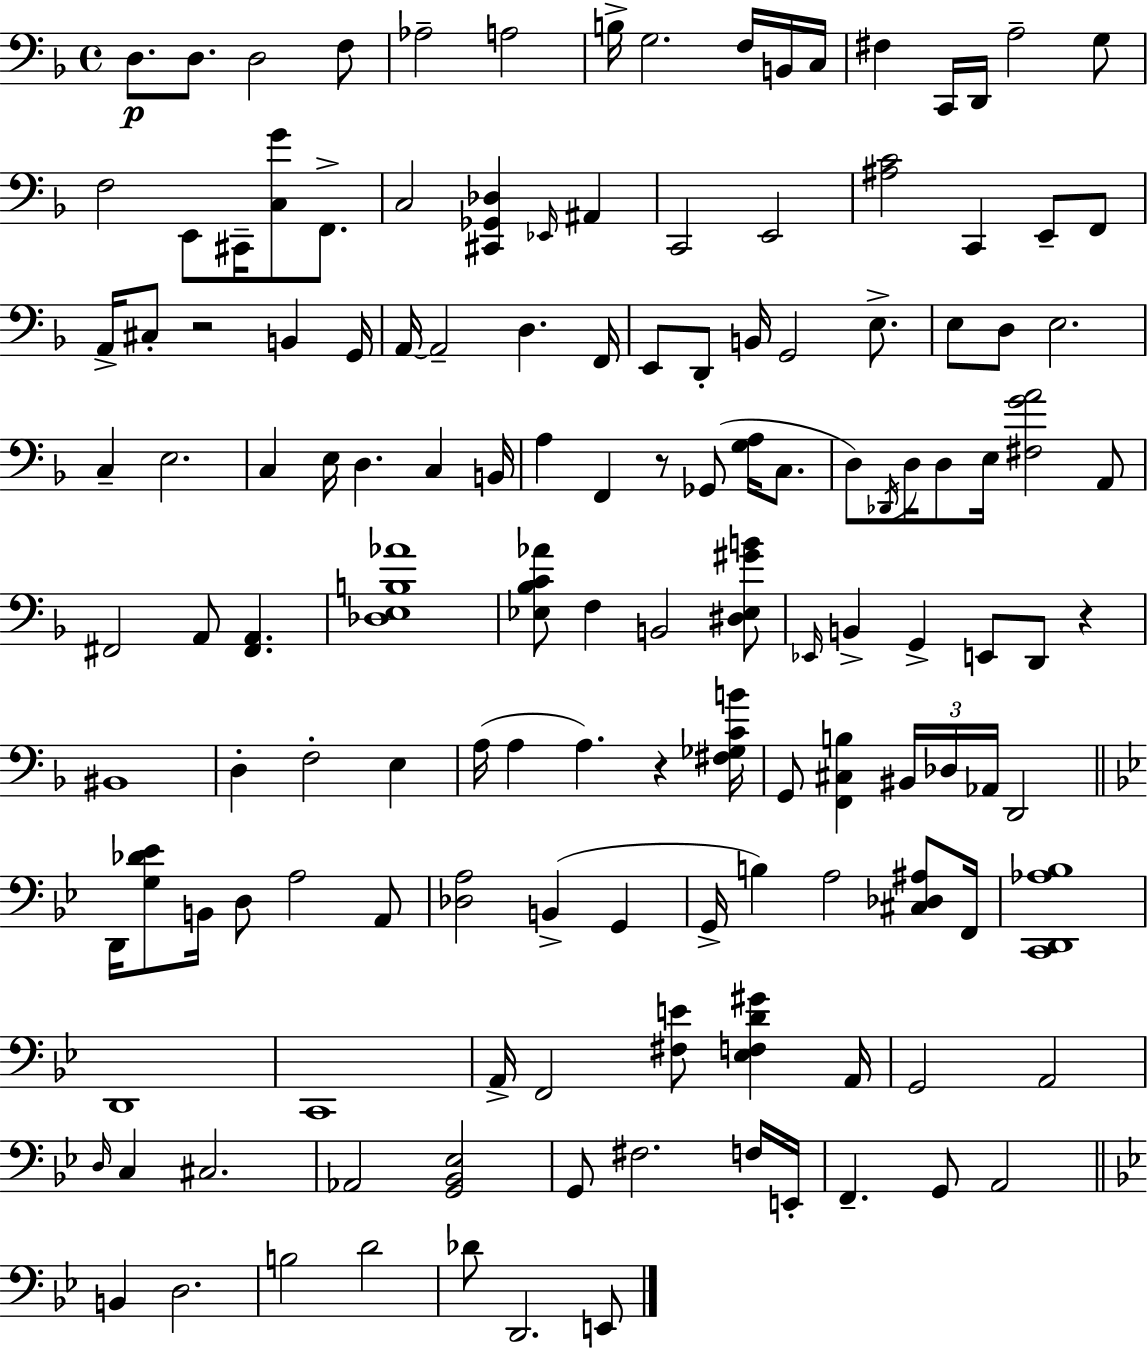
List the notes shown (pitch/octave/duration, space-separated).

D3/e. D3/e. D3/h F3/e Ab3/h A3/h B3/s G3/h. F3/s B2/s C3/s F#3/q C2/s D2/s A3/h G3/e F3/h E2/e C#2/s [C3,G4]/e F2/e. C3/h [C#2,Gb2,Db3]/q {Eb2/s} A#2/q C2/h E2/h [A#3,C4]/h C2/q E2/e F2/e A2/s C#3/e R/h B2/q G2/s A2/s A2/h D3/q. F2/s E2/e D2/e B2/s G2/h E3/e. E3/e D3/e E3/h. C3/q E3/h. C3/q E3/s D3/q. C3/q B2/s A3/q F2/q R/e Gb2/e [G3,A3]/s C3/e. D3/e {Db2/s} D3/s D3/e E3/s [F#3,G4,A4]/h A2/e F#2/h A2/e [F#2,A2]/q. [Db3,E3,B3,Ab4]/w [Eb3,Bb3,C4,Ab4]/e F3/q B2/h [D#3,Eb3,G#4,B4]/e {Eb2/s} B2/q G2/q E2/e D2/e R/q B#2/w D3/q F3/h E3/q A3/s A3/q A3/q. R/q [F#3,Gb3,C4,B4]/s G2/e [F2,C#3,B3]/q 3(B#2/s Db3/s Ab2/s) D2/h D2/s [G3,Db4,Eb4]/e B2/s D3/e A3/h A2/e [Db3,A3]/h B2/q G2/q G2/s B3/q A3/h [C#3,Db3,A#3]/e F2/s [C2,D2,Ab3,Bb3]/w D2/w C2/w A2/s F2/h [F#3,E4]/e [Eb3,F3,D4,G#4]/q A2/s G2/h A2/h {D3/s} C3/q C#3/h. Ab2/h [G2,Bb2,Eb3]/h G2/e F#3/h. F3/s E2/s F2/q. G2/e A2/h B2/q D3/h. B3/h D4/h Db4/e D2/h. E2/e